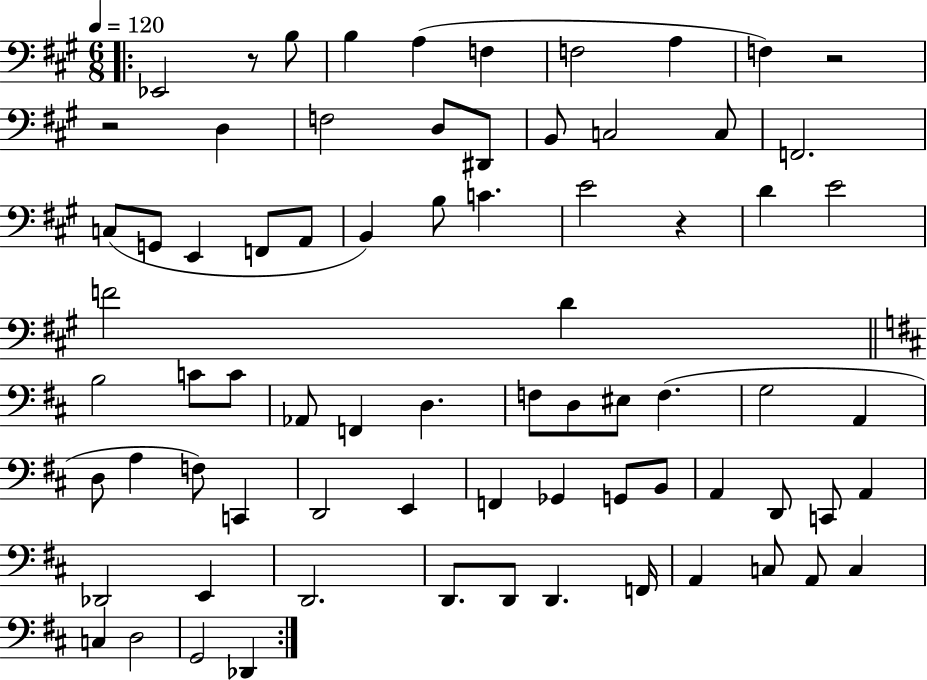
{
  \clef bass
  \numericTimeSignature
  \time 6/8
  \key a \major
  \tempo 4 = 120
  \repeat volta 2 { \bar ".|:" ees,2 r8 b8 | b4 a4( f4 | f2 a4 | f4) r2 | \break r2 d4 | f2 d8 dis,8 | b,8 c2 c8 | f,2. | \break c8( g,8 e,4 f,8 a,8 | b,4) b8 c'4. | e'2 r4 | d'4 e'2 | \break f'2 d'4 | \bar "||" \break \key b \minor b2 c'8 c'8 | aes,8 f,4 d4. | f8 d8 eis8 f4.( | g2 a,4 | \break d8 a4 f8) c,4 | d,2 e,4 | f,4 ges,4 g,8 b,8 | a,4 d,8 c,8 a,4 | \break des,2 e,4 | d,2. | d,8. d,8 d,4. f,16 | a,4 c8 a,8 c4 | \break c4 d2 | g,2 des,4 | }
}